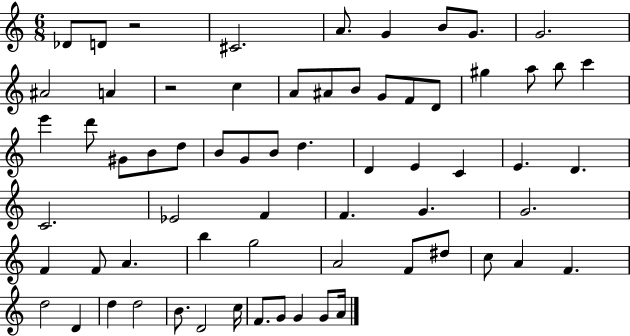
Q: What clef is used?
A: treble